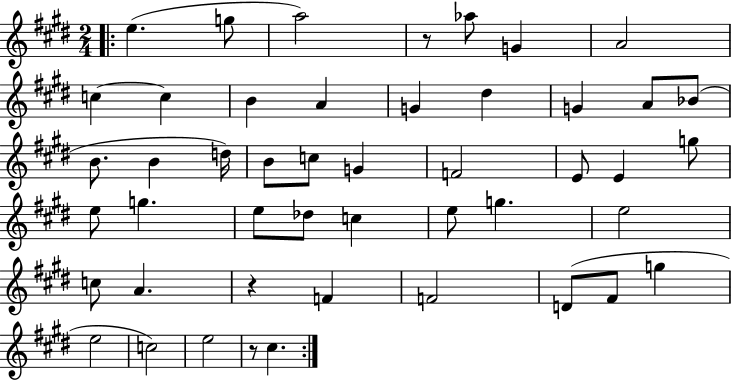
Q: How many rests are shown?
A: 3